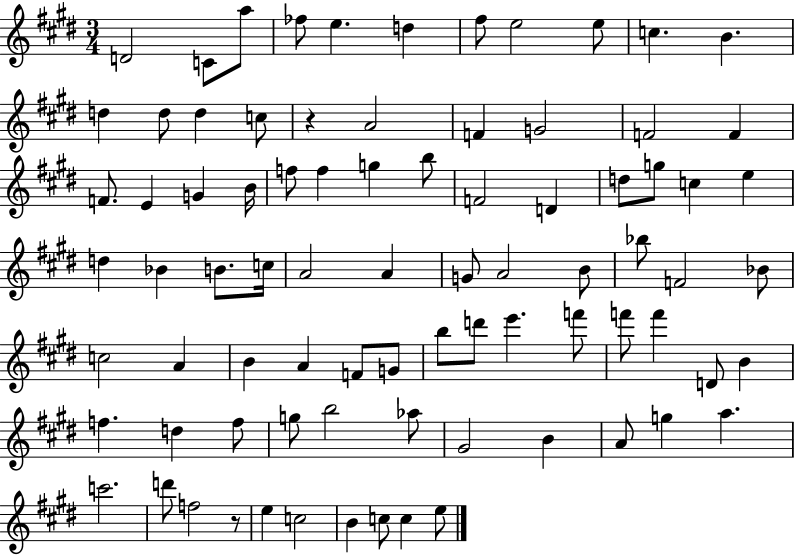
D4/h C4/e A5/e Fb5/e E5/q. D5/q F#5/e E5/h E5/e C5/q. B4/q. D5/q D5/e D5/q C5/e R/q A4/h F4/q G4/h F4/h F4/q F4/e. E4/q G4/q B4/s F5/e F5/q G5/q B5/e F4/h D4/q D5/e G5/e C5/q E5/q D5/q Bb4/q B4/e. C5/s A4/h A4/q G4/e A4/h B4/e Bb5/e F4/h Bb4/e C5/h A4/q B4/q A4/q F4/e G4/e B5/e D6/e E6/q. F6/e F6/e F6/q D4/e B4/q F5/q. D5/q F5/e G5/e B5/h Ab5/e G#4/h B4/q A4/e G5/q A5/q. C6/h. D6/e F5/h R/e E5/q C5/h B4/q C5/e C5/q E5/e